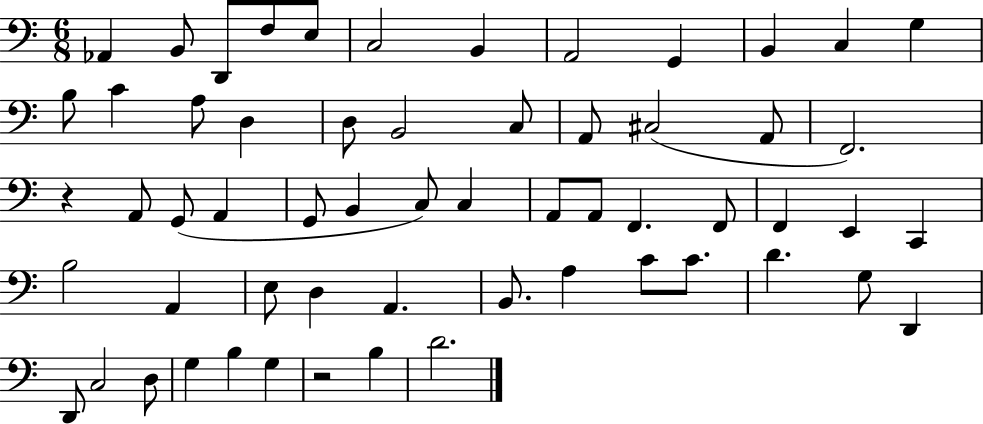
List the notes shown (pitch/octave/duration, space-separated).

Ab2/q B2/e D2/e F3/e E3/e C3/h B2/q A2/h G2/q B2/q C3/q G3/q B3/e C4/q A3/e D3/q D3/e B2/h C3/e A2/e C#3/h A2/e F2/h. R/q A2/e G2/e A2/q G2/e B2/q C3/e C3/q A2/e A2/e F2/q. F2/e F2/q E2/q C2/q B3/h A2/q E3/e D3/q A2/q. B2/e. A3/q C4/e C4/e. D4/q. G3/e D2/q D2/e C3/h D3/e G3/q B3/q G3/q R/h B3/q D4/h.